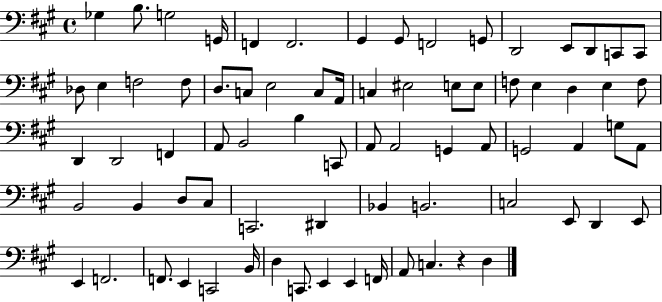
Gb3/q B3/e. G3/h G2/s F2/q F2/h. G#2/q G#2/e F2/h G2/e D2/h E2/e D2/e C2/e C2/e Db3/e E3/q F3/h F3/e D3/e. C3/e E3/h C3/e A2/s C3/q E#3/h E3/e E3/e F3/e E3/q D3/q E3/q F3/e D2/q D2/h F2/q A2/e B2/h B3/q C2/e A2/e A2/h G2/q A2/e G2/h A2/q G3/e A2/e B2/h B2/q D3/e C#3/e C2/h. D#2/q Bb2/q B2/h. C3/h E2/e D2/q E2/e E2/q F2/h. F2/e. E2/q C2/h B2/s D3/q C2/e. E2/q E2/q F2/s A2/e C3/q. R/q D3/q